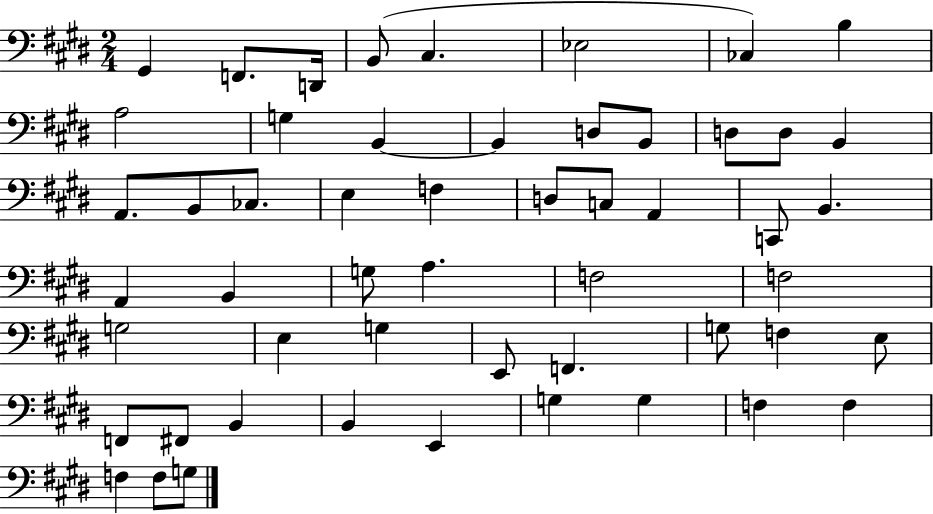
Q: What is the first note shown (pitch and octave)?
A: G#2